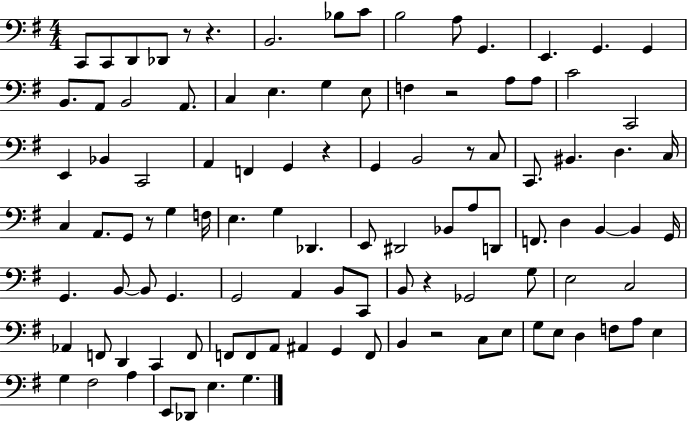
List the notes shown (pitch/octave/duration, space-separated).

C2/e C2/e D2/e Db2/e R/e R/q. B2/h. Bb3/e C4/e B3/h A3/e G2/q. E2/q. G2/q. G2/q B2/e. A2/e B2/h A2/e. C3/q E3/q. G3/q E3/e F3/q R/h A3/e A3/e C4/h C2/h E2/q Bb2/q C2/h A2/q F2/q G2/q R/q G2/q B2/h R/e C3/e C2/e. B#2/q. D3/q. C3/s C3/q A2/e. G2/e R/e G3/q F3/s E3/q. G3/q Db2/q. E2/e D#2/h Bb2/e A3/e D2/e F2/e. D3/q B2/q B2/q G2/s G2/q. B2/e B2/e G2/q. G2/h A2/q B2/e C2/e B2/e R/q Gb2/h G3/e E3/h C3/h Ab2/q F2/e D2/q C2/q F2/e F2/e F2/e A2/e A#2/q G2/q F2/e B2/q R/h C3/e E3/e G3/e E3/e D3/q F3/e A3/e E3/q G3/q F#3/h A3/q E2/e Db2/e E3/q. G3/q.